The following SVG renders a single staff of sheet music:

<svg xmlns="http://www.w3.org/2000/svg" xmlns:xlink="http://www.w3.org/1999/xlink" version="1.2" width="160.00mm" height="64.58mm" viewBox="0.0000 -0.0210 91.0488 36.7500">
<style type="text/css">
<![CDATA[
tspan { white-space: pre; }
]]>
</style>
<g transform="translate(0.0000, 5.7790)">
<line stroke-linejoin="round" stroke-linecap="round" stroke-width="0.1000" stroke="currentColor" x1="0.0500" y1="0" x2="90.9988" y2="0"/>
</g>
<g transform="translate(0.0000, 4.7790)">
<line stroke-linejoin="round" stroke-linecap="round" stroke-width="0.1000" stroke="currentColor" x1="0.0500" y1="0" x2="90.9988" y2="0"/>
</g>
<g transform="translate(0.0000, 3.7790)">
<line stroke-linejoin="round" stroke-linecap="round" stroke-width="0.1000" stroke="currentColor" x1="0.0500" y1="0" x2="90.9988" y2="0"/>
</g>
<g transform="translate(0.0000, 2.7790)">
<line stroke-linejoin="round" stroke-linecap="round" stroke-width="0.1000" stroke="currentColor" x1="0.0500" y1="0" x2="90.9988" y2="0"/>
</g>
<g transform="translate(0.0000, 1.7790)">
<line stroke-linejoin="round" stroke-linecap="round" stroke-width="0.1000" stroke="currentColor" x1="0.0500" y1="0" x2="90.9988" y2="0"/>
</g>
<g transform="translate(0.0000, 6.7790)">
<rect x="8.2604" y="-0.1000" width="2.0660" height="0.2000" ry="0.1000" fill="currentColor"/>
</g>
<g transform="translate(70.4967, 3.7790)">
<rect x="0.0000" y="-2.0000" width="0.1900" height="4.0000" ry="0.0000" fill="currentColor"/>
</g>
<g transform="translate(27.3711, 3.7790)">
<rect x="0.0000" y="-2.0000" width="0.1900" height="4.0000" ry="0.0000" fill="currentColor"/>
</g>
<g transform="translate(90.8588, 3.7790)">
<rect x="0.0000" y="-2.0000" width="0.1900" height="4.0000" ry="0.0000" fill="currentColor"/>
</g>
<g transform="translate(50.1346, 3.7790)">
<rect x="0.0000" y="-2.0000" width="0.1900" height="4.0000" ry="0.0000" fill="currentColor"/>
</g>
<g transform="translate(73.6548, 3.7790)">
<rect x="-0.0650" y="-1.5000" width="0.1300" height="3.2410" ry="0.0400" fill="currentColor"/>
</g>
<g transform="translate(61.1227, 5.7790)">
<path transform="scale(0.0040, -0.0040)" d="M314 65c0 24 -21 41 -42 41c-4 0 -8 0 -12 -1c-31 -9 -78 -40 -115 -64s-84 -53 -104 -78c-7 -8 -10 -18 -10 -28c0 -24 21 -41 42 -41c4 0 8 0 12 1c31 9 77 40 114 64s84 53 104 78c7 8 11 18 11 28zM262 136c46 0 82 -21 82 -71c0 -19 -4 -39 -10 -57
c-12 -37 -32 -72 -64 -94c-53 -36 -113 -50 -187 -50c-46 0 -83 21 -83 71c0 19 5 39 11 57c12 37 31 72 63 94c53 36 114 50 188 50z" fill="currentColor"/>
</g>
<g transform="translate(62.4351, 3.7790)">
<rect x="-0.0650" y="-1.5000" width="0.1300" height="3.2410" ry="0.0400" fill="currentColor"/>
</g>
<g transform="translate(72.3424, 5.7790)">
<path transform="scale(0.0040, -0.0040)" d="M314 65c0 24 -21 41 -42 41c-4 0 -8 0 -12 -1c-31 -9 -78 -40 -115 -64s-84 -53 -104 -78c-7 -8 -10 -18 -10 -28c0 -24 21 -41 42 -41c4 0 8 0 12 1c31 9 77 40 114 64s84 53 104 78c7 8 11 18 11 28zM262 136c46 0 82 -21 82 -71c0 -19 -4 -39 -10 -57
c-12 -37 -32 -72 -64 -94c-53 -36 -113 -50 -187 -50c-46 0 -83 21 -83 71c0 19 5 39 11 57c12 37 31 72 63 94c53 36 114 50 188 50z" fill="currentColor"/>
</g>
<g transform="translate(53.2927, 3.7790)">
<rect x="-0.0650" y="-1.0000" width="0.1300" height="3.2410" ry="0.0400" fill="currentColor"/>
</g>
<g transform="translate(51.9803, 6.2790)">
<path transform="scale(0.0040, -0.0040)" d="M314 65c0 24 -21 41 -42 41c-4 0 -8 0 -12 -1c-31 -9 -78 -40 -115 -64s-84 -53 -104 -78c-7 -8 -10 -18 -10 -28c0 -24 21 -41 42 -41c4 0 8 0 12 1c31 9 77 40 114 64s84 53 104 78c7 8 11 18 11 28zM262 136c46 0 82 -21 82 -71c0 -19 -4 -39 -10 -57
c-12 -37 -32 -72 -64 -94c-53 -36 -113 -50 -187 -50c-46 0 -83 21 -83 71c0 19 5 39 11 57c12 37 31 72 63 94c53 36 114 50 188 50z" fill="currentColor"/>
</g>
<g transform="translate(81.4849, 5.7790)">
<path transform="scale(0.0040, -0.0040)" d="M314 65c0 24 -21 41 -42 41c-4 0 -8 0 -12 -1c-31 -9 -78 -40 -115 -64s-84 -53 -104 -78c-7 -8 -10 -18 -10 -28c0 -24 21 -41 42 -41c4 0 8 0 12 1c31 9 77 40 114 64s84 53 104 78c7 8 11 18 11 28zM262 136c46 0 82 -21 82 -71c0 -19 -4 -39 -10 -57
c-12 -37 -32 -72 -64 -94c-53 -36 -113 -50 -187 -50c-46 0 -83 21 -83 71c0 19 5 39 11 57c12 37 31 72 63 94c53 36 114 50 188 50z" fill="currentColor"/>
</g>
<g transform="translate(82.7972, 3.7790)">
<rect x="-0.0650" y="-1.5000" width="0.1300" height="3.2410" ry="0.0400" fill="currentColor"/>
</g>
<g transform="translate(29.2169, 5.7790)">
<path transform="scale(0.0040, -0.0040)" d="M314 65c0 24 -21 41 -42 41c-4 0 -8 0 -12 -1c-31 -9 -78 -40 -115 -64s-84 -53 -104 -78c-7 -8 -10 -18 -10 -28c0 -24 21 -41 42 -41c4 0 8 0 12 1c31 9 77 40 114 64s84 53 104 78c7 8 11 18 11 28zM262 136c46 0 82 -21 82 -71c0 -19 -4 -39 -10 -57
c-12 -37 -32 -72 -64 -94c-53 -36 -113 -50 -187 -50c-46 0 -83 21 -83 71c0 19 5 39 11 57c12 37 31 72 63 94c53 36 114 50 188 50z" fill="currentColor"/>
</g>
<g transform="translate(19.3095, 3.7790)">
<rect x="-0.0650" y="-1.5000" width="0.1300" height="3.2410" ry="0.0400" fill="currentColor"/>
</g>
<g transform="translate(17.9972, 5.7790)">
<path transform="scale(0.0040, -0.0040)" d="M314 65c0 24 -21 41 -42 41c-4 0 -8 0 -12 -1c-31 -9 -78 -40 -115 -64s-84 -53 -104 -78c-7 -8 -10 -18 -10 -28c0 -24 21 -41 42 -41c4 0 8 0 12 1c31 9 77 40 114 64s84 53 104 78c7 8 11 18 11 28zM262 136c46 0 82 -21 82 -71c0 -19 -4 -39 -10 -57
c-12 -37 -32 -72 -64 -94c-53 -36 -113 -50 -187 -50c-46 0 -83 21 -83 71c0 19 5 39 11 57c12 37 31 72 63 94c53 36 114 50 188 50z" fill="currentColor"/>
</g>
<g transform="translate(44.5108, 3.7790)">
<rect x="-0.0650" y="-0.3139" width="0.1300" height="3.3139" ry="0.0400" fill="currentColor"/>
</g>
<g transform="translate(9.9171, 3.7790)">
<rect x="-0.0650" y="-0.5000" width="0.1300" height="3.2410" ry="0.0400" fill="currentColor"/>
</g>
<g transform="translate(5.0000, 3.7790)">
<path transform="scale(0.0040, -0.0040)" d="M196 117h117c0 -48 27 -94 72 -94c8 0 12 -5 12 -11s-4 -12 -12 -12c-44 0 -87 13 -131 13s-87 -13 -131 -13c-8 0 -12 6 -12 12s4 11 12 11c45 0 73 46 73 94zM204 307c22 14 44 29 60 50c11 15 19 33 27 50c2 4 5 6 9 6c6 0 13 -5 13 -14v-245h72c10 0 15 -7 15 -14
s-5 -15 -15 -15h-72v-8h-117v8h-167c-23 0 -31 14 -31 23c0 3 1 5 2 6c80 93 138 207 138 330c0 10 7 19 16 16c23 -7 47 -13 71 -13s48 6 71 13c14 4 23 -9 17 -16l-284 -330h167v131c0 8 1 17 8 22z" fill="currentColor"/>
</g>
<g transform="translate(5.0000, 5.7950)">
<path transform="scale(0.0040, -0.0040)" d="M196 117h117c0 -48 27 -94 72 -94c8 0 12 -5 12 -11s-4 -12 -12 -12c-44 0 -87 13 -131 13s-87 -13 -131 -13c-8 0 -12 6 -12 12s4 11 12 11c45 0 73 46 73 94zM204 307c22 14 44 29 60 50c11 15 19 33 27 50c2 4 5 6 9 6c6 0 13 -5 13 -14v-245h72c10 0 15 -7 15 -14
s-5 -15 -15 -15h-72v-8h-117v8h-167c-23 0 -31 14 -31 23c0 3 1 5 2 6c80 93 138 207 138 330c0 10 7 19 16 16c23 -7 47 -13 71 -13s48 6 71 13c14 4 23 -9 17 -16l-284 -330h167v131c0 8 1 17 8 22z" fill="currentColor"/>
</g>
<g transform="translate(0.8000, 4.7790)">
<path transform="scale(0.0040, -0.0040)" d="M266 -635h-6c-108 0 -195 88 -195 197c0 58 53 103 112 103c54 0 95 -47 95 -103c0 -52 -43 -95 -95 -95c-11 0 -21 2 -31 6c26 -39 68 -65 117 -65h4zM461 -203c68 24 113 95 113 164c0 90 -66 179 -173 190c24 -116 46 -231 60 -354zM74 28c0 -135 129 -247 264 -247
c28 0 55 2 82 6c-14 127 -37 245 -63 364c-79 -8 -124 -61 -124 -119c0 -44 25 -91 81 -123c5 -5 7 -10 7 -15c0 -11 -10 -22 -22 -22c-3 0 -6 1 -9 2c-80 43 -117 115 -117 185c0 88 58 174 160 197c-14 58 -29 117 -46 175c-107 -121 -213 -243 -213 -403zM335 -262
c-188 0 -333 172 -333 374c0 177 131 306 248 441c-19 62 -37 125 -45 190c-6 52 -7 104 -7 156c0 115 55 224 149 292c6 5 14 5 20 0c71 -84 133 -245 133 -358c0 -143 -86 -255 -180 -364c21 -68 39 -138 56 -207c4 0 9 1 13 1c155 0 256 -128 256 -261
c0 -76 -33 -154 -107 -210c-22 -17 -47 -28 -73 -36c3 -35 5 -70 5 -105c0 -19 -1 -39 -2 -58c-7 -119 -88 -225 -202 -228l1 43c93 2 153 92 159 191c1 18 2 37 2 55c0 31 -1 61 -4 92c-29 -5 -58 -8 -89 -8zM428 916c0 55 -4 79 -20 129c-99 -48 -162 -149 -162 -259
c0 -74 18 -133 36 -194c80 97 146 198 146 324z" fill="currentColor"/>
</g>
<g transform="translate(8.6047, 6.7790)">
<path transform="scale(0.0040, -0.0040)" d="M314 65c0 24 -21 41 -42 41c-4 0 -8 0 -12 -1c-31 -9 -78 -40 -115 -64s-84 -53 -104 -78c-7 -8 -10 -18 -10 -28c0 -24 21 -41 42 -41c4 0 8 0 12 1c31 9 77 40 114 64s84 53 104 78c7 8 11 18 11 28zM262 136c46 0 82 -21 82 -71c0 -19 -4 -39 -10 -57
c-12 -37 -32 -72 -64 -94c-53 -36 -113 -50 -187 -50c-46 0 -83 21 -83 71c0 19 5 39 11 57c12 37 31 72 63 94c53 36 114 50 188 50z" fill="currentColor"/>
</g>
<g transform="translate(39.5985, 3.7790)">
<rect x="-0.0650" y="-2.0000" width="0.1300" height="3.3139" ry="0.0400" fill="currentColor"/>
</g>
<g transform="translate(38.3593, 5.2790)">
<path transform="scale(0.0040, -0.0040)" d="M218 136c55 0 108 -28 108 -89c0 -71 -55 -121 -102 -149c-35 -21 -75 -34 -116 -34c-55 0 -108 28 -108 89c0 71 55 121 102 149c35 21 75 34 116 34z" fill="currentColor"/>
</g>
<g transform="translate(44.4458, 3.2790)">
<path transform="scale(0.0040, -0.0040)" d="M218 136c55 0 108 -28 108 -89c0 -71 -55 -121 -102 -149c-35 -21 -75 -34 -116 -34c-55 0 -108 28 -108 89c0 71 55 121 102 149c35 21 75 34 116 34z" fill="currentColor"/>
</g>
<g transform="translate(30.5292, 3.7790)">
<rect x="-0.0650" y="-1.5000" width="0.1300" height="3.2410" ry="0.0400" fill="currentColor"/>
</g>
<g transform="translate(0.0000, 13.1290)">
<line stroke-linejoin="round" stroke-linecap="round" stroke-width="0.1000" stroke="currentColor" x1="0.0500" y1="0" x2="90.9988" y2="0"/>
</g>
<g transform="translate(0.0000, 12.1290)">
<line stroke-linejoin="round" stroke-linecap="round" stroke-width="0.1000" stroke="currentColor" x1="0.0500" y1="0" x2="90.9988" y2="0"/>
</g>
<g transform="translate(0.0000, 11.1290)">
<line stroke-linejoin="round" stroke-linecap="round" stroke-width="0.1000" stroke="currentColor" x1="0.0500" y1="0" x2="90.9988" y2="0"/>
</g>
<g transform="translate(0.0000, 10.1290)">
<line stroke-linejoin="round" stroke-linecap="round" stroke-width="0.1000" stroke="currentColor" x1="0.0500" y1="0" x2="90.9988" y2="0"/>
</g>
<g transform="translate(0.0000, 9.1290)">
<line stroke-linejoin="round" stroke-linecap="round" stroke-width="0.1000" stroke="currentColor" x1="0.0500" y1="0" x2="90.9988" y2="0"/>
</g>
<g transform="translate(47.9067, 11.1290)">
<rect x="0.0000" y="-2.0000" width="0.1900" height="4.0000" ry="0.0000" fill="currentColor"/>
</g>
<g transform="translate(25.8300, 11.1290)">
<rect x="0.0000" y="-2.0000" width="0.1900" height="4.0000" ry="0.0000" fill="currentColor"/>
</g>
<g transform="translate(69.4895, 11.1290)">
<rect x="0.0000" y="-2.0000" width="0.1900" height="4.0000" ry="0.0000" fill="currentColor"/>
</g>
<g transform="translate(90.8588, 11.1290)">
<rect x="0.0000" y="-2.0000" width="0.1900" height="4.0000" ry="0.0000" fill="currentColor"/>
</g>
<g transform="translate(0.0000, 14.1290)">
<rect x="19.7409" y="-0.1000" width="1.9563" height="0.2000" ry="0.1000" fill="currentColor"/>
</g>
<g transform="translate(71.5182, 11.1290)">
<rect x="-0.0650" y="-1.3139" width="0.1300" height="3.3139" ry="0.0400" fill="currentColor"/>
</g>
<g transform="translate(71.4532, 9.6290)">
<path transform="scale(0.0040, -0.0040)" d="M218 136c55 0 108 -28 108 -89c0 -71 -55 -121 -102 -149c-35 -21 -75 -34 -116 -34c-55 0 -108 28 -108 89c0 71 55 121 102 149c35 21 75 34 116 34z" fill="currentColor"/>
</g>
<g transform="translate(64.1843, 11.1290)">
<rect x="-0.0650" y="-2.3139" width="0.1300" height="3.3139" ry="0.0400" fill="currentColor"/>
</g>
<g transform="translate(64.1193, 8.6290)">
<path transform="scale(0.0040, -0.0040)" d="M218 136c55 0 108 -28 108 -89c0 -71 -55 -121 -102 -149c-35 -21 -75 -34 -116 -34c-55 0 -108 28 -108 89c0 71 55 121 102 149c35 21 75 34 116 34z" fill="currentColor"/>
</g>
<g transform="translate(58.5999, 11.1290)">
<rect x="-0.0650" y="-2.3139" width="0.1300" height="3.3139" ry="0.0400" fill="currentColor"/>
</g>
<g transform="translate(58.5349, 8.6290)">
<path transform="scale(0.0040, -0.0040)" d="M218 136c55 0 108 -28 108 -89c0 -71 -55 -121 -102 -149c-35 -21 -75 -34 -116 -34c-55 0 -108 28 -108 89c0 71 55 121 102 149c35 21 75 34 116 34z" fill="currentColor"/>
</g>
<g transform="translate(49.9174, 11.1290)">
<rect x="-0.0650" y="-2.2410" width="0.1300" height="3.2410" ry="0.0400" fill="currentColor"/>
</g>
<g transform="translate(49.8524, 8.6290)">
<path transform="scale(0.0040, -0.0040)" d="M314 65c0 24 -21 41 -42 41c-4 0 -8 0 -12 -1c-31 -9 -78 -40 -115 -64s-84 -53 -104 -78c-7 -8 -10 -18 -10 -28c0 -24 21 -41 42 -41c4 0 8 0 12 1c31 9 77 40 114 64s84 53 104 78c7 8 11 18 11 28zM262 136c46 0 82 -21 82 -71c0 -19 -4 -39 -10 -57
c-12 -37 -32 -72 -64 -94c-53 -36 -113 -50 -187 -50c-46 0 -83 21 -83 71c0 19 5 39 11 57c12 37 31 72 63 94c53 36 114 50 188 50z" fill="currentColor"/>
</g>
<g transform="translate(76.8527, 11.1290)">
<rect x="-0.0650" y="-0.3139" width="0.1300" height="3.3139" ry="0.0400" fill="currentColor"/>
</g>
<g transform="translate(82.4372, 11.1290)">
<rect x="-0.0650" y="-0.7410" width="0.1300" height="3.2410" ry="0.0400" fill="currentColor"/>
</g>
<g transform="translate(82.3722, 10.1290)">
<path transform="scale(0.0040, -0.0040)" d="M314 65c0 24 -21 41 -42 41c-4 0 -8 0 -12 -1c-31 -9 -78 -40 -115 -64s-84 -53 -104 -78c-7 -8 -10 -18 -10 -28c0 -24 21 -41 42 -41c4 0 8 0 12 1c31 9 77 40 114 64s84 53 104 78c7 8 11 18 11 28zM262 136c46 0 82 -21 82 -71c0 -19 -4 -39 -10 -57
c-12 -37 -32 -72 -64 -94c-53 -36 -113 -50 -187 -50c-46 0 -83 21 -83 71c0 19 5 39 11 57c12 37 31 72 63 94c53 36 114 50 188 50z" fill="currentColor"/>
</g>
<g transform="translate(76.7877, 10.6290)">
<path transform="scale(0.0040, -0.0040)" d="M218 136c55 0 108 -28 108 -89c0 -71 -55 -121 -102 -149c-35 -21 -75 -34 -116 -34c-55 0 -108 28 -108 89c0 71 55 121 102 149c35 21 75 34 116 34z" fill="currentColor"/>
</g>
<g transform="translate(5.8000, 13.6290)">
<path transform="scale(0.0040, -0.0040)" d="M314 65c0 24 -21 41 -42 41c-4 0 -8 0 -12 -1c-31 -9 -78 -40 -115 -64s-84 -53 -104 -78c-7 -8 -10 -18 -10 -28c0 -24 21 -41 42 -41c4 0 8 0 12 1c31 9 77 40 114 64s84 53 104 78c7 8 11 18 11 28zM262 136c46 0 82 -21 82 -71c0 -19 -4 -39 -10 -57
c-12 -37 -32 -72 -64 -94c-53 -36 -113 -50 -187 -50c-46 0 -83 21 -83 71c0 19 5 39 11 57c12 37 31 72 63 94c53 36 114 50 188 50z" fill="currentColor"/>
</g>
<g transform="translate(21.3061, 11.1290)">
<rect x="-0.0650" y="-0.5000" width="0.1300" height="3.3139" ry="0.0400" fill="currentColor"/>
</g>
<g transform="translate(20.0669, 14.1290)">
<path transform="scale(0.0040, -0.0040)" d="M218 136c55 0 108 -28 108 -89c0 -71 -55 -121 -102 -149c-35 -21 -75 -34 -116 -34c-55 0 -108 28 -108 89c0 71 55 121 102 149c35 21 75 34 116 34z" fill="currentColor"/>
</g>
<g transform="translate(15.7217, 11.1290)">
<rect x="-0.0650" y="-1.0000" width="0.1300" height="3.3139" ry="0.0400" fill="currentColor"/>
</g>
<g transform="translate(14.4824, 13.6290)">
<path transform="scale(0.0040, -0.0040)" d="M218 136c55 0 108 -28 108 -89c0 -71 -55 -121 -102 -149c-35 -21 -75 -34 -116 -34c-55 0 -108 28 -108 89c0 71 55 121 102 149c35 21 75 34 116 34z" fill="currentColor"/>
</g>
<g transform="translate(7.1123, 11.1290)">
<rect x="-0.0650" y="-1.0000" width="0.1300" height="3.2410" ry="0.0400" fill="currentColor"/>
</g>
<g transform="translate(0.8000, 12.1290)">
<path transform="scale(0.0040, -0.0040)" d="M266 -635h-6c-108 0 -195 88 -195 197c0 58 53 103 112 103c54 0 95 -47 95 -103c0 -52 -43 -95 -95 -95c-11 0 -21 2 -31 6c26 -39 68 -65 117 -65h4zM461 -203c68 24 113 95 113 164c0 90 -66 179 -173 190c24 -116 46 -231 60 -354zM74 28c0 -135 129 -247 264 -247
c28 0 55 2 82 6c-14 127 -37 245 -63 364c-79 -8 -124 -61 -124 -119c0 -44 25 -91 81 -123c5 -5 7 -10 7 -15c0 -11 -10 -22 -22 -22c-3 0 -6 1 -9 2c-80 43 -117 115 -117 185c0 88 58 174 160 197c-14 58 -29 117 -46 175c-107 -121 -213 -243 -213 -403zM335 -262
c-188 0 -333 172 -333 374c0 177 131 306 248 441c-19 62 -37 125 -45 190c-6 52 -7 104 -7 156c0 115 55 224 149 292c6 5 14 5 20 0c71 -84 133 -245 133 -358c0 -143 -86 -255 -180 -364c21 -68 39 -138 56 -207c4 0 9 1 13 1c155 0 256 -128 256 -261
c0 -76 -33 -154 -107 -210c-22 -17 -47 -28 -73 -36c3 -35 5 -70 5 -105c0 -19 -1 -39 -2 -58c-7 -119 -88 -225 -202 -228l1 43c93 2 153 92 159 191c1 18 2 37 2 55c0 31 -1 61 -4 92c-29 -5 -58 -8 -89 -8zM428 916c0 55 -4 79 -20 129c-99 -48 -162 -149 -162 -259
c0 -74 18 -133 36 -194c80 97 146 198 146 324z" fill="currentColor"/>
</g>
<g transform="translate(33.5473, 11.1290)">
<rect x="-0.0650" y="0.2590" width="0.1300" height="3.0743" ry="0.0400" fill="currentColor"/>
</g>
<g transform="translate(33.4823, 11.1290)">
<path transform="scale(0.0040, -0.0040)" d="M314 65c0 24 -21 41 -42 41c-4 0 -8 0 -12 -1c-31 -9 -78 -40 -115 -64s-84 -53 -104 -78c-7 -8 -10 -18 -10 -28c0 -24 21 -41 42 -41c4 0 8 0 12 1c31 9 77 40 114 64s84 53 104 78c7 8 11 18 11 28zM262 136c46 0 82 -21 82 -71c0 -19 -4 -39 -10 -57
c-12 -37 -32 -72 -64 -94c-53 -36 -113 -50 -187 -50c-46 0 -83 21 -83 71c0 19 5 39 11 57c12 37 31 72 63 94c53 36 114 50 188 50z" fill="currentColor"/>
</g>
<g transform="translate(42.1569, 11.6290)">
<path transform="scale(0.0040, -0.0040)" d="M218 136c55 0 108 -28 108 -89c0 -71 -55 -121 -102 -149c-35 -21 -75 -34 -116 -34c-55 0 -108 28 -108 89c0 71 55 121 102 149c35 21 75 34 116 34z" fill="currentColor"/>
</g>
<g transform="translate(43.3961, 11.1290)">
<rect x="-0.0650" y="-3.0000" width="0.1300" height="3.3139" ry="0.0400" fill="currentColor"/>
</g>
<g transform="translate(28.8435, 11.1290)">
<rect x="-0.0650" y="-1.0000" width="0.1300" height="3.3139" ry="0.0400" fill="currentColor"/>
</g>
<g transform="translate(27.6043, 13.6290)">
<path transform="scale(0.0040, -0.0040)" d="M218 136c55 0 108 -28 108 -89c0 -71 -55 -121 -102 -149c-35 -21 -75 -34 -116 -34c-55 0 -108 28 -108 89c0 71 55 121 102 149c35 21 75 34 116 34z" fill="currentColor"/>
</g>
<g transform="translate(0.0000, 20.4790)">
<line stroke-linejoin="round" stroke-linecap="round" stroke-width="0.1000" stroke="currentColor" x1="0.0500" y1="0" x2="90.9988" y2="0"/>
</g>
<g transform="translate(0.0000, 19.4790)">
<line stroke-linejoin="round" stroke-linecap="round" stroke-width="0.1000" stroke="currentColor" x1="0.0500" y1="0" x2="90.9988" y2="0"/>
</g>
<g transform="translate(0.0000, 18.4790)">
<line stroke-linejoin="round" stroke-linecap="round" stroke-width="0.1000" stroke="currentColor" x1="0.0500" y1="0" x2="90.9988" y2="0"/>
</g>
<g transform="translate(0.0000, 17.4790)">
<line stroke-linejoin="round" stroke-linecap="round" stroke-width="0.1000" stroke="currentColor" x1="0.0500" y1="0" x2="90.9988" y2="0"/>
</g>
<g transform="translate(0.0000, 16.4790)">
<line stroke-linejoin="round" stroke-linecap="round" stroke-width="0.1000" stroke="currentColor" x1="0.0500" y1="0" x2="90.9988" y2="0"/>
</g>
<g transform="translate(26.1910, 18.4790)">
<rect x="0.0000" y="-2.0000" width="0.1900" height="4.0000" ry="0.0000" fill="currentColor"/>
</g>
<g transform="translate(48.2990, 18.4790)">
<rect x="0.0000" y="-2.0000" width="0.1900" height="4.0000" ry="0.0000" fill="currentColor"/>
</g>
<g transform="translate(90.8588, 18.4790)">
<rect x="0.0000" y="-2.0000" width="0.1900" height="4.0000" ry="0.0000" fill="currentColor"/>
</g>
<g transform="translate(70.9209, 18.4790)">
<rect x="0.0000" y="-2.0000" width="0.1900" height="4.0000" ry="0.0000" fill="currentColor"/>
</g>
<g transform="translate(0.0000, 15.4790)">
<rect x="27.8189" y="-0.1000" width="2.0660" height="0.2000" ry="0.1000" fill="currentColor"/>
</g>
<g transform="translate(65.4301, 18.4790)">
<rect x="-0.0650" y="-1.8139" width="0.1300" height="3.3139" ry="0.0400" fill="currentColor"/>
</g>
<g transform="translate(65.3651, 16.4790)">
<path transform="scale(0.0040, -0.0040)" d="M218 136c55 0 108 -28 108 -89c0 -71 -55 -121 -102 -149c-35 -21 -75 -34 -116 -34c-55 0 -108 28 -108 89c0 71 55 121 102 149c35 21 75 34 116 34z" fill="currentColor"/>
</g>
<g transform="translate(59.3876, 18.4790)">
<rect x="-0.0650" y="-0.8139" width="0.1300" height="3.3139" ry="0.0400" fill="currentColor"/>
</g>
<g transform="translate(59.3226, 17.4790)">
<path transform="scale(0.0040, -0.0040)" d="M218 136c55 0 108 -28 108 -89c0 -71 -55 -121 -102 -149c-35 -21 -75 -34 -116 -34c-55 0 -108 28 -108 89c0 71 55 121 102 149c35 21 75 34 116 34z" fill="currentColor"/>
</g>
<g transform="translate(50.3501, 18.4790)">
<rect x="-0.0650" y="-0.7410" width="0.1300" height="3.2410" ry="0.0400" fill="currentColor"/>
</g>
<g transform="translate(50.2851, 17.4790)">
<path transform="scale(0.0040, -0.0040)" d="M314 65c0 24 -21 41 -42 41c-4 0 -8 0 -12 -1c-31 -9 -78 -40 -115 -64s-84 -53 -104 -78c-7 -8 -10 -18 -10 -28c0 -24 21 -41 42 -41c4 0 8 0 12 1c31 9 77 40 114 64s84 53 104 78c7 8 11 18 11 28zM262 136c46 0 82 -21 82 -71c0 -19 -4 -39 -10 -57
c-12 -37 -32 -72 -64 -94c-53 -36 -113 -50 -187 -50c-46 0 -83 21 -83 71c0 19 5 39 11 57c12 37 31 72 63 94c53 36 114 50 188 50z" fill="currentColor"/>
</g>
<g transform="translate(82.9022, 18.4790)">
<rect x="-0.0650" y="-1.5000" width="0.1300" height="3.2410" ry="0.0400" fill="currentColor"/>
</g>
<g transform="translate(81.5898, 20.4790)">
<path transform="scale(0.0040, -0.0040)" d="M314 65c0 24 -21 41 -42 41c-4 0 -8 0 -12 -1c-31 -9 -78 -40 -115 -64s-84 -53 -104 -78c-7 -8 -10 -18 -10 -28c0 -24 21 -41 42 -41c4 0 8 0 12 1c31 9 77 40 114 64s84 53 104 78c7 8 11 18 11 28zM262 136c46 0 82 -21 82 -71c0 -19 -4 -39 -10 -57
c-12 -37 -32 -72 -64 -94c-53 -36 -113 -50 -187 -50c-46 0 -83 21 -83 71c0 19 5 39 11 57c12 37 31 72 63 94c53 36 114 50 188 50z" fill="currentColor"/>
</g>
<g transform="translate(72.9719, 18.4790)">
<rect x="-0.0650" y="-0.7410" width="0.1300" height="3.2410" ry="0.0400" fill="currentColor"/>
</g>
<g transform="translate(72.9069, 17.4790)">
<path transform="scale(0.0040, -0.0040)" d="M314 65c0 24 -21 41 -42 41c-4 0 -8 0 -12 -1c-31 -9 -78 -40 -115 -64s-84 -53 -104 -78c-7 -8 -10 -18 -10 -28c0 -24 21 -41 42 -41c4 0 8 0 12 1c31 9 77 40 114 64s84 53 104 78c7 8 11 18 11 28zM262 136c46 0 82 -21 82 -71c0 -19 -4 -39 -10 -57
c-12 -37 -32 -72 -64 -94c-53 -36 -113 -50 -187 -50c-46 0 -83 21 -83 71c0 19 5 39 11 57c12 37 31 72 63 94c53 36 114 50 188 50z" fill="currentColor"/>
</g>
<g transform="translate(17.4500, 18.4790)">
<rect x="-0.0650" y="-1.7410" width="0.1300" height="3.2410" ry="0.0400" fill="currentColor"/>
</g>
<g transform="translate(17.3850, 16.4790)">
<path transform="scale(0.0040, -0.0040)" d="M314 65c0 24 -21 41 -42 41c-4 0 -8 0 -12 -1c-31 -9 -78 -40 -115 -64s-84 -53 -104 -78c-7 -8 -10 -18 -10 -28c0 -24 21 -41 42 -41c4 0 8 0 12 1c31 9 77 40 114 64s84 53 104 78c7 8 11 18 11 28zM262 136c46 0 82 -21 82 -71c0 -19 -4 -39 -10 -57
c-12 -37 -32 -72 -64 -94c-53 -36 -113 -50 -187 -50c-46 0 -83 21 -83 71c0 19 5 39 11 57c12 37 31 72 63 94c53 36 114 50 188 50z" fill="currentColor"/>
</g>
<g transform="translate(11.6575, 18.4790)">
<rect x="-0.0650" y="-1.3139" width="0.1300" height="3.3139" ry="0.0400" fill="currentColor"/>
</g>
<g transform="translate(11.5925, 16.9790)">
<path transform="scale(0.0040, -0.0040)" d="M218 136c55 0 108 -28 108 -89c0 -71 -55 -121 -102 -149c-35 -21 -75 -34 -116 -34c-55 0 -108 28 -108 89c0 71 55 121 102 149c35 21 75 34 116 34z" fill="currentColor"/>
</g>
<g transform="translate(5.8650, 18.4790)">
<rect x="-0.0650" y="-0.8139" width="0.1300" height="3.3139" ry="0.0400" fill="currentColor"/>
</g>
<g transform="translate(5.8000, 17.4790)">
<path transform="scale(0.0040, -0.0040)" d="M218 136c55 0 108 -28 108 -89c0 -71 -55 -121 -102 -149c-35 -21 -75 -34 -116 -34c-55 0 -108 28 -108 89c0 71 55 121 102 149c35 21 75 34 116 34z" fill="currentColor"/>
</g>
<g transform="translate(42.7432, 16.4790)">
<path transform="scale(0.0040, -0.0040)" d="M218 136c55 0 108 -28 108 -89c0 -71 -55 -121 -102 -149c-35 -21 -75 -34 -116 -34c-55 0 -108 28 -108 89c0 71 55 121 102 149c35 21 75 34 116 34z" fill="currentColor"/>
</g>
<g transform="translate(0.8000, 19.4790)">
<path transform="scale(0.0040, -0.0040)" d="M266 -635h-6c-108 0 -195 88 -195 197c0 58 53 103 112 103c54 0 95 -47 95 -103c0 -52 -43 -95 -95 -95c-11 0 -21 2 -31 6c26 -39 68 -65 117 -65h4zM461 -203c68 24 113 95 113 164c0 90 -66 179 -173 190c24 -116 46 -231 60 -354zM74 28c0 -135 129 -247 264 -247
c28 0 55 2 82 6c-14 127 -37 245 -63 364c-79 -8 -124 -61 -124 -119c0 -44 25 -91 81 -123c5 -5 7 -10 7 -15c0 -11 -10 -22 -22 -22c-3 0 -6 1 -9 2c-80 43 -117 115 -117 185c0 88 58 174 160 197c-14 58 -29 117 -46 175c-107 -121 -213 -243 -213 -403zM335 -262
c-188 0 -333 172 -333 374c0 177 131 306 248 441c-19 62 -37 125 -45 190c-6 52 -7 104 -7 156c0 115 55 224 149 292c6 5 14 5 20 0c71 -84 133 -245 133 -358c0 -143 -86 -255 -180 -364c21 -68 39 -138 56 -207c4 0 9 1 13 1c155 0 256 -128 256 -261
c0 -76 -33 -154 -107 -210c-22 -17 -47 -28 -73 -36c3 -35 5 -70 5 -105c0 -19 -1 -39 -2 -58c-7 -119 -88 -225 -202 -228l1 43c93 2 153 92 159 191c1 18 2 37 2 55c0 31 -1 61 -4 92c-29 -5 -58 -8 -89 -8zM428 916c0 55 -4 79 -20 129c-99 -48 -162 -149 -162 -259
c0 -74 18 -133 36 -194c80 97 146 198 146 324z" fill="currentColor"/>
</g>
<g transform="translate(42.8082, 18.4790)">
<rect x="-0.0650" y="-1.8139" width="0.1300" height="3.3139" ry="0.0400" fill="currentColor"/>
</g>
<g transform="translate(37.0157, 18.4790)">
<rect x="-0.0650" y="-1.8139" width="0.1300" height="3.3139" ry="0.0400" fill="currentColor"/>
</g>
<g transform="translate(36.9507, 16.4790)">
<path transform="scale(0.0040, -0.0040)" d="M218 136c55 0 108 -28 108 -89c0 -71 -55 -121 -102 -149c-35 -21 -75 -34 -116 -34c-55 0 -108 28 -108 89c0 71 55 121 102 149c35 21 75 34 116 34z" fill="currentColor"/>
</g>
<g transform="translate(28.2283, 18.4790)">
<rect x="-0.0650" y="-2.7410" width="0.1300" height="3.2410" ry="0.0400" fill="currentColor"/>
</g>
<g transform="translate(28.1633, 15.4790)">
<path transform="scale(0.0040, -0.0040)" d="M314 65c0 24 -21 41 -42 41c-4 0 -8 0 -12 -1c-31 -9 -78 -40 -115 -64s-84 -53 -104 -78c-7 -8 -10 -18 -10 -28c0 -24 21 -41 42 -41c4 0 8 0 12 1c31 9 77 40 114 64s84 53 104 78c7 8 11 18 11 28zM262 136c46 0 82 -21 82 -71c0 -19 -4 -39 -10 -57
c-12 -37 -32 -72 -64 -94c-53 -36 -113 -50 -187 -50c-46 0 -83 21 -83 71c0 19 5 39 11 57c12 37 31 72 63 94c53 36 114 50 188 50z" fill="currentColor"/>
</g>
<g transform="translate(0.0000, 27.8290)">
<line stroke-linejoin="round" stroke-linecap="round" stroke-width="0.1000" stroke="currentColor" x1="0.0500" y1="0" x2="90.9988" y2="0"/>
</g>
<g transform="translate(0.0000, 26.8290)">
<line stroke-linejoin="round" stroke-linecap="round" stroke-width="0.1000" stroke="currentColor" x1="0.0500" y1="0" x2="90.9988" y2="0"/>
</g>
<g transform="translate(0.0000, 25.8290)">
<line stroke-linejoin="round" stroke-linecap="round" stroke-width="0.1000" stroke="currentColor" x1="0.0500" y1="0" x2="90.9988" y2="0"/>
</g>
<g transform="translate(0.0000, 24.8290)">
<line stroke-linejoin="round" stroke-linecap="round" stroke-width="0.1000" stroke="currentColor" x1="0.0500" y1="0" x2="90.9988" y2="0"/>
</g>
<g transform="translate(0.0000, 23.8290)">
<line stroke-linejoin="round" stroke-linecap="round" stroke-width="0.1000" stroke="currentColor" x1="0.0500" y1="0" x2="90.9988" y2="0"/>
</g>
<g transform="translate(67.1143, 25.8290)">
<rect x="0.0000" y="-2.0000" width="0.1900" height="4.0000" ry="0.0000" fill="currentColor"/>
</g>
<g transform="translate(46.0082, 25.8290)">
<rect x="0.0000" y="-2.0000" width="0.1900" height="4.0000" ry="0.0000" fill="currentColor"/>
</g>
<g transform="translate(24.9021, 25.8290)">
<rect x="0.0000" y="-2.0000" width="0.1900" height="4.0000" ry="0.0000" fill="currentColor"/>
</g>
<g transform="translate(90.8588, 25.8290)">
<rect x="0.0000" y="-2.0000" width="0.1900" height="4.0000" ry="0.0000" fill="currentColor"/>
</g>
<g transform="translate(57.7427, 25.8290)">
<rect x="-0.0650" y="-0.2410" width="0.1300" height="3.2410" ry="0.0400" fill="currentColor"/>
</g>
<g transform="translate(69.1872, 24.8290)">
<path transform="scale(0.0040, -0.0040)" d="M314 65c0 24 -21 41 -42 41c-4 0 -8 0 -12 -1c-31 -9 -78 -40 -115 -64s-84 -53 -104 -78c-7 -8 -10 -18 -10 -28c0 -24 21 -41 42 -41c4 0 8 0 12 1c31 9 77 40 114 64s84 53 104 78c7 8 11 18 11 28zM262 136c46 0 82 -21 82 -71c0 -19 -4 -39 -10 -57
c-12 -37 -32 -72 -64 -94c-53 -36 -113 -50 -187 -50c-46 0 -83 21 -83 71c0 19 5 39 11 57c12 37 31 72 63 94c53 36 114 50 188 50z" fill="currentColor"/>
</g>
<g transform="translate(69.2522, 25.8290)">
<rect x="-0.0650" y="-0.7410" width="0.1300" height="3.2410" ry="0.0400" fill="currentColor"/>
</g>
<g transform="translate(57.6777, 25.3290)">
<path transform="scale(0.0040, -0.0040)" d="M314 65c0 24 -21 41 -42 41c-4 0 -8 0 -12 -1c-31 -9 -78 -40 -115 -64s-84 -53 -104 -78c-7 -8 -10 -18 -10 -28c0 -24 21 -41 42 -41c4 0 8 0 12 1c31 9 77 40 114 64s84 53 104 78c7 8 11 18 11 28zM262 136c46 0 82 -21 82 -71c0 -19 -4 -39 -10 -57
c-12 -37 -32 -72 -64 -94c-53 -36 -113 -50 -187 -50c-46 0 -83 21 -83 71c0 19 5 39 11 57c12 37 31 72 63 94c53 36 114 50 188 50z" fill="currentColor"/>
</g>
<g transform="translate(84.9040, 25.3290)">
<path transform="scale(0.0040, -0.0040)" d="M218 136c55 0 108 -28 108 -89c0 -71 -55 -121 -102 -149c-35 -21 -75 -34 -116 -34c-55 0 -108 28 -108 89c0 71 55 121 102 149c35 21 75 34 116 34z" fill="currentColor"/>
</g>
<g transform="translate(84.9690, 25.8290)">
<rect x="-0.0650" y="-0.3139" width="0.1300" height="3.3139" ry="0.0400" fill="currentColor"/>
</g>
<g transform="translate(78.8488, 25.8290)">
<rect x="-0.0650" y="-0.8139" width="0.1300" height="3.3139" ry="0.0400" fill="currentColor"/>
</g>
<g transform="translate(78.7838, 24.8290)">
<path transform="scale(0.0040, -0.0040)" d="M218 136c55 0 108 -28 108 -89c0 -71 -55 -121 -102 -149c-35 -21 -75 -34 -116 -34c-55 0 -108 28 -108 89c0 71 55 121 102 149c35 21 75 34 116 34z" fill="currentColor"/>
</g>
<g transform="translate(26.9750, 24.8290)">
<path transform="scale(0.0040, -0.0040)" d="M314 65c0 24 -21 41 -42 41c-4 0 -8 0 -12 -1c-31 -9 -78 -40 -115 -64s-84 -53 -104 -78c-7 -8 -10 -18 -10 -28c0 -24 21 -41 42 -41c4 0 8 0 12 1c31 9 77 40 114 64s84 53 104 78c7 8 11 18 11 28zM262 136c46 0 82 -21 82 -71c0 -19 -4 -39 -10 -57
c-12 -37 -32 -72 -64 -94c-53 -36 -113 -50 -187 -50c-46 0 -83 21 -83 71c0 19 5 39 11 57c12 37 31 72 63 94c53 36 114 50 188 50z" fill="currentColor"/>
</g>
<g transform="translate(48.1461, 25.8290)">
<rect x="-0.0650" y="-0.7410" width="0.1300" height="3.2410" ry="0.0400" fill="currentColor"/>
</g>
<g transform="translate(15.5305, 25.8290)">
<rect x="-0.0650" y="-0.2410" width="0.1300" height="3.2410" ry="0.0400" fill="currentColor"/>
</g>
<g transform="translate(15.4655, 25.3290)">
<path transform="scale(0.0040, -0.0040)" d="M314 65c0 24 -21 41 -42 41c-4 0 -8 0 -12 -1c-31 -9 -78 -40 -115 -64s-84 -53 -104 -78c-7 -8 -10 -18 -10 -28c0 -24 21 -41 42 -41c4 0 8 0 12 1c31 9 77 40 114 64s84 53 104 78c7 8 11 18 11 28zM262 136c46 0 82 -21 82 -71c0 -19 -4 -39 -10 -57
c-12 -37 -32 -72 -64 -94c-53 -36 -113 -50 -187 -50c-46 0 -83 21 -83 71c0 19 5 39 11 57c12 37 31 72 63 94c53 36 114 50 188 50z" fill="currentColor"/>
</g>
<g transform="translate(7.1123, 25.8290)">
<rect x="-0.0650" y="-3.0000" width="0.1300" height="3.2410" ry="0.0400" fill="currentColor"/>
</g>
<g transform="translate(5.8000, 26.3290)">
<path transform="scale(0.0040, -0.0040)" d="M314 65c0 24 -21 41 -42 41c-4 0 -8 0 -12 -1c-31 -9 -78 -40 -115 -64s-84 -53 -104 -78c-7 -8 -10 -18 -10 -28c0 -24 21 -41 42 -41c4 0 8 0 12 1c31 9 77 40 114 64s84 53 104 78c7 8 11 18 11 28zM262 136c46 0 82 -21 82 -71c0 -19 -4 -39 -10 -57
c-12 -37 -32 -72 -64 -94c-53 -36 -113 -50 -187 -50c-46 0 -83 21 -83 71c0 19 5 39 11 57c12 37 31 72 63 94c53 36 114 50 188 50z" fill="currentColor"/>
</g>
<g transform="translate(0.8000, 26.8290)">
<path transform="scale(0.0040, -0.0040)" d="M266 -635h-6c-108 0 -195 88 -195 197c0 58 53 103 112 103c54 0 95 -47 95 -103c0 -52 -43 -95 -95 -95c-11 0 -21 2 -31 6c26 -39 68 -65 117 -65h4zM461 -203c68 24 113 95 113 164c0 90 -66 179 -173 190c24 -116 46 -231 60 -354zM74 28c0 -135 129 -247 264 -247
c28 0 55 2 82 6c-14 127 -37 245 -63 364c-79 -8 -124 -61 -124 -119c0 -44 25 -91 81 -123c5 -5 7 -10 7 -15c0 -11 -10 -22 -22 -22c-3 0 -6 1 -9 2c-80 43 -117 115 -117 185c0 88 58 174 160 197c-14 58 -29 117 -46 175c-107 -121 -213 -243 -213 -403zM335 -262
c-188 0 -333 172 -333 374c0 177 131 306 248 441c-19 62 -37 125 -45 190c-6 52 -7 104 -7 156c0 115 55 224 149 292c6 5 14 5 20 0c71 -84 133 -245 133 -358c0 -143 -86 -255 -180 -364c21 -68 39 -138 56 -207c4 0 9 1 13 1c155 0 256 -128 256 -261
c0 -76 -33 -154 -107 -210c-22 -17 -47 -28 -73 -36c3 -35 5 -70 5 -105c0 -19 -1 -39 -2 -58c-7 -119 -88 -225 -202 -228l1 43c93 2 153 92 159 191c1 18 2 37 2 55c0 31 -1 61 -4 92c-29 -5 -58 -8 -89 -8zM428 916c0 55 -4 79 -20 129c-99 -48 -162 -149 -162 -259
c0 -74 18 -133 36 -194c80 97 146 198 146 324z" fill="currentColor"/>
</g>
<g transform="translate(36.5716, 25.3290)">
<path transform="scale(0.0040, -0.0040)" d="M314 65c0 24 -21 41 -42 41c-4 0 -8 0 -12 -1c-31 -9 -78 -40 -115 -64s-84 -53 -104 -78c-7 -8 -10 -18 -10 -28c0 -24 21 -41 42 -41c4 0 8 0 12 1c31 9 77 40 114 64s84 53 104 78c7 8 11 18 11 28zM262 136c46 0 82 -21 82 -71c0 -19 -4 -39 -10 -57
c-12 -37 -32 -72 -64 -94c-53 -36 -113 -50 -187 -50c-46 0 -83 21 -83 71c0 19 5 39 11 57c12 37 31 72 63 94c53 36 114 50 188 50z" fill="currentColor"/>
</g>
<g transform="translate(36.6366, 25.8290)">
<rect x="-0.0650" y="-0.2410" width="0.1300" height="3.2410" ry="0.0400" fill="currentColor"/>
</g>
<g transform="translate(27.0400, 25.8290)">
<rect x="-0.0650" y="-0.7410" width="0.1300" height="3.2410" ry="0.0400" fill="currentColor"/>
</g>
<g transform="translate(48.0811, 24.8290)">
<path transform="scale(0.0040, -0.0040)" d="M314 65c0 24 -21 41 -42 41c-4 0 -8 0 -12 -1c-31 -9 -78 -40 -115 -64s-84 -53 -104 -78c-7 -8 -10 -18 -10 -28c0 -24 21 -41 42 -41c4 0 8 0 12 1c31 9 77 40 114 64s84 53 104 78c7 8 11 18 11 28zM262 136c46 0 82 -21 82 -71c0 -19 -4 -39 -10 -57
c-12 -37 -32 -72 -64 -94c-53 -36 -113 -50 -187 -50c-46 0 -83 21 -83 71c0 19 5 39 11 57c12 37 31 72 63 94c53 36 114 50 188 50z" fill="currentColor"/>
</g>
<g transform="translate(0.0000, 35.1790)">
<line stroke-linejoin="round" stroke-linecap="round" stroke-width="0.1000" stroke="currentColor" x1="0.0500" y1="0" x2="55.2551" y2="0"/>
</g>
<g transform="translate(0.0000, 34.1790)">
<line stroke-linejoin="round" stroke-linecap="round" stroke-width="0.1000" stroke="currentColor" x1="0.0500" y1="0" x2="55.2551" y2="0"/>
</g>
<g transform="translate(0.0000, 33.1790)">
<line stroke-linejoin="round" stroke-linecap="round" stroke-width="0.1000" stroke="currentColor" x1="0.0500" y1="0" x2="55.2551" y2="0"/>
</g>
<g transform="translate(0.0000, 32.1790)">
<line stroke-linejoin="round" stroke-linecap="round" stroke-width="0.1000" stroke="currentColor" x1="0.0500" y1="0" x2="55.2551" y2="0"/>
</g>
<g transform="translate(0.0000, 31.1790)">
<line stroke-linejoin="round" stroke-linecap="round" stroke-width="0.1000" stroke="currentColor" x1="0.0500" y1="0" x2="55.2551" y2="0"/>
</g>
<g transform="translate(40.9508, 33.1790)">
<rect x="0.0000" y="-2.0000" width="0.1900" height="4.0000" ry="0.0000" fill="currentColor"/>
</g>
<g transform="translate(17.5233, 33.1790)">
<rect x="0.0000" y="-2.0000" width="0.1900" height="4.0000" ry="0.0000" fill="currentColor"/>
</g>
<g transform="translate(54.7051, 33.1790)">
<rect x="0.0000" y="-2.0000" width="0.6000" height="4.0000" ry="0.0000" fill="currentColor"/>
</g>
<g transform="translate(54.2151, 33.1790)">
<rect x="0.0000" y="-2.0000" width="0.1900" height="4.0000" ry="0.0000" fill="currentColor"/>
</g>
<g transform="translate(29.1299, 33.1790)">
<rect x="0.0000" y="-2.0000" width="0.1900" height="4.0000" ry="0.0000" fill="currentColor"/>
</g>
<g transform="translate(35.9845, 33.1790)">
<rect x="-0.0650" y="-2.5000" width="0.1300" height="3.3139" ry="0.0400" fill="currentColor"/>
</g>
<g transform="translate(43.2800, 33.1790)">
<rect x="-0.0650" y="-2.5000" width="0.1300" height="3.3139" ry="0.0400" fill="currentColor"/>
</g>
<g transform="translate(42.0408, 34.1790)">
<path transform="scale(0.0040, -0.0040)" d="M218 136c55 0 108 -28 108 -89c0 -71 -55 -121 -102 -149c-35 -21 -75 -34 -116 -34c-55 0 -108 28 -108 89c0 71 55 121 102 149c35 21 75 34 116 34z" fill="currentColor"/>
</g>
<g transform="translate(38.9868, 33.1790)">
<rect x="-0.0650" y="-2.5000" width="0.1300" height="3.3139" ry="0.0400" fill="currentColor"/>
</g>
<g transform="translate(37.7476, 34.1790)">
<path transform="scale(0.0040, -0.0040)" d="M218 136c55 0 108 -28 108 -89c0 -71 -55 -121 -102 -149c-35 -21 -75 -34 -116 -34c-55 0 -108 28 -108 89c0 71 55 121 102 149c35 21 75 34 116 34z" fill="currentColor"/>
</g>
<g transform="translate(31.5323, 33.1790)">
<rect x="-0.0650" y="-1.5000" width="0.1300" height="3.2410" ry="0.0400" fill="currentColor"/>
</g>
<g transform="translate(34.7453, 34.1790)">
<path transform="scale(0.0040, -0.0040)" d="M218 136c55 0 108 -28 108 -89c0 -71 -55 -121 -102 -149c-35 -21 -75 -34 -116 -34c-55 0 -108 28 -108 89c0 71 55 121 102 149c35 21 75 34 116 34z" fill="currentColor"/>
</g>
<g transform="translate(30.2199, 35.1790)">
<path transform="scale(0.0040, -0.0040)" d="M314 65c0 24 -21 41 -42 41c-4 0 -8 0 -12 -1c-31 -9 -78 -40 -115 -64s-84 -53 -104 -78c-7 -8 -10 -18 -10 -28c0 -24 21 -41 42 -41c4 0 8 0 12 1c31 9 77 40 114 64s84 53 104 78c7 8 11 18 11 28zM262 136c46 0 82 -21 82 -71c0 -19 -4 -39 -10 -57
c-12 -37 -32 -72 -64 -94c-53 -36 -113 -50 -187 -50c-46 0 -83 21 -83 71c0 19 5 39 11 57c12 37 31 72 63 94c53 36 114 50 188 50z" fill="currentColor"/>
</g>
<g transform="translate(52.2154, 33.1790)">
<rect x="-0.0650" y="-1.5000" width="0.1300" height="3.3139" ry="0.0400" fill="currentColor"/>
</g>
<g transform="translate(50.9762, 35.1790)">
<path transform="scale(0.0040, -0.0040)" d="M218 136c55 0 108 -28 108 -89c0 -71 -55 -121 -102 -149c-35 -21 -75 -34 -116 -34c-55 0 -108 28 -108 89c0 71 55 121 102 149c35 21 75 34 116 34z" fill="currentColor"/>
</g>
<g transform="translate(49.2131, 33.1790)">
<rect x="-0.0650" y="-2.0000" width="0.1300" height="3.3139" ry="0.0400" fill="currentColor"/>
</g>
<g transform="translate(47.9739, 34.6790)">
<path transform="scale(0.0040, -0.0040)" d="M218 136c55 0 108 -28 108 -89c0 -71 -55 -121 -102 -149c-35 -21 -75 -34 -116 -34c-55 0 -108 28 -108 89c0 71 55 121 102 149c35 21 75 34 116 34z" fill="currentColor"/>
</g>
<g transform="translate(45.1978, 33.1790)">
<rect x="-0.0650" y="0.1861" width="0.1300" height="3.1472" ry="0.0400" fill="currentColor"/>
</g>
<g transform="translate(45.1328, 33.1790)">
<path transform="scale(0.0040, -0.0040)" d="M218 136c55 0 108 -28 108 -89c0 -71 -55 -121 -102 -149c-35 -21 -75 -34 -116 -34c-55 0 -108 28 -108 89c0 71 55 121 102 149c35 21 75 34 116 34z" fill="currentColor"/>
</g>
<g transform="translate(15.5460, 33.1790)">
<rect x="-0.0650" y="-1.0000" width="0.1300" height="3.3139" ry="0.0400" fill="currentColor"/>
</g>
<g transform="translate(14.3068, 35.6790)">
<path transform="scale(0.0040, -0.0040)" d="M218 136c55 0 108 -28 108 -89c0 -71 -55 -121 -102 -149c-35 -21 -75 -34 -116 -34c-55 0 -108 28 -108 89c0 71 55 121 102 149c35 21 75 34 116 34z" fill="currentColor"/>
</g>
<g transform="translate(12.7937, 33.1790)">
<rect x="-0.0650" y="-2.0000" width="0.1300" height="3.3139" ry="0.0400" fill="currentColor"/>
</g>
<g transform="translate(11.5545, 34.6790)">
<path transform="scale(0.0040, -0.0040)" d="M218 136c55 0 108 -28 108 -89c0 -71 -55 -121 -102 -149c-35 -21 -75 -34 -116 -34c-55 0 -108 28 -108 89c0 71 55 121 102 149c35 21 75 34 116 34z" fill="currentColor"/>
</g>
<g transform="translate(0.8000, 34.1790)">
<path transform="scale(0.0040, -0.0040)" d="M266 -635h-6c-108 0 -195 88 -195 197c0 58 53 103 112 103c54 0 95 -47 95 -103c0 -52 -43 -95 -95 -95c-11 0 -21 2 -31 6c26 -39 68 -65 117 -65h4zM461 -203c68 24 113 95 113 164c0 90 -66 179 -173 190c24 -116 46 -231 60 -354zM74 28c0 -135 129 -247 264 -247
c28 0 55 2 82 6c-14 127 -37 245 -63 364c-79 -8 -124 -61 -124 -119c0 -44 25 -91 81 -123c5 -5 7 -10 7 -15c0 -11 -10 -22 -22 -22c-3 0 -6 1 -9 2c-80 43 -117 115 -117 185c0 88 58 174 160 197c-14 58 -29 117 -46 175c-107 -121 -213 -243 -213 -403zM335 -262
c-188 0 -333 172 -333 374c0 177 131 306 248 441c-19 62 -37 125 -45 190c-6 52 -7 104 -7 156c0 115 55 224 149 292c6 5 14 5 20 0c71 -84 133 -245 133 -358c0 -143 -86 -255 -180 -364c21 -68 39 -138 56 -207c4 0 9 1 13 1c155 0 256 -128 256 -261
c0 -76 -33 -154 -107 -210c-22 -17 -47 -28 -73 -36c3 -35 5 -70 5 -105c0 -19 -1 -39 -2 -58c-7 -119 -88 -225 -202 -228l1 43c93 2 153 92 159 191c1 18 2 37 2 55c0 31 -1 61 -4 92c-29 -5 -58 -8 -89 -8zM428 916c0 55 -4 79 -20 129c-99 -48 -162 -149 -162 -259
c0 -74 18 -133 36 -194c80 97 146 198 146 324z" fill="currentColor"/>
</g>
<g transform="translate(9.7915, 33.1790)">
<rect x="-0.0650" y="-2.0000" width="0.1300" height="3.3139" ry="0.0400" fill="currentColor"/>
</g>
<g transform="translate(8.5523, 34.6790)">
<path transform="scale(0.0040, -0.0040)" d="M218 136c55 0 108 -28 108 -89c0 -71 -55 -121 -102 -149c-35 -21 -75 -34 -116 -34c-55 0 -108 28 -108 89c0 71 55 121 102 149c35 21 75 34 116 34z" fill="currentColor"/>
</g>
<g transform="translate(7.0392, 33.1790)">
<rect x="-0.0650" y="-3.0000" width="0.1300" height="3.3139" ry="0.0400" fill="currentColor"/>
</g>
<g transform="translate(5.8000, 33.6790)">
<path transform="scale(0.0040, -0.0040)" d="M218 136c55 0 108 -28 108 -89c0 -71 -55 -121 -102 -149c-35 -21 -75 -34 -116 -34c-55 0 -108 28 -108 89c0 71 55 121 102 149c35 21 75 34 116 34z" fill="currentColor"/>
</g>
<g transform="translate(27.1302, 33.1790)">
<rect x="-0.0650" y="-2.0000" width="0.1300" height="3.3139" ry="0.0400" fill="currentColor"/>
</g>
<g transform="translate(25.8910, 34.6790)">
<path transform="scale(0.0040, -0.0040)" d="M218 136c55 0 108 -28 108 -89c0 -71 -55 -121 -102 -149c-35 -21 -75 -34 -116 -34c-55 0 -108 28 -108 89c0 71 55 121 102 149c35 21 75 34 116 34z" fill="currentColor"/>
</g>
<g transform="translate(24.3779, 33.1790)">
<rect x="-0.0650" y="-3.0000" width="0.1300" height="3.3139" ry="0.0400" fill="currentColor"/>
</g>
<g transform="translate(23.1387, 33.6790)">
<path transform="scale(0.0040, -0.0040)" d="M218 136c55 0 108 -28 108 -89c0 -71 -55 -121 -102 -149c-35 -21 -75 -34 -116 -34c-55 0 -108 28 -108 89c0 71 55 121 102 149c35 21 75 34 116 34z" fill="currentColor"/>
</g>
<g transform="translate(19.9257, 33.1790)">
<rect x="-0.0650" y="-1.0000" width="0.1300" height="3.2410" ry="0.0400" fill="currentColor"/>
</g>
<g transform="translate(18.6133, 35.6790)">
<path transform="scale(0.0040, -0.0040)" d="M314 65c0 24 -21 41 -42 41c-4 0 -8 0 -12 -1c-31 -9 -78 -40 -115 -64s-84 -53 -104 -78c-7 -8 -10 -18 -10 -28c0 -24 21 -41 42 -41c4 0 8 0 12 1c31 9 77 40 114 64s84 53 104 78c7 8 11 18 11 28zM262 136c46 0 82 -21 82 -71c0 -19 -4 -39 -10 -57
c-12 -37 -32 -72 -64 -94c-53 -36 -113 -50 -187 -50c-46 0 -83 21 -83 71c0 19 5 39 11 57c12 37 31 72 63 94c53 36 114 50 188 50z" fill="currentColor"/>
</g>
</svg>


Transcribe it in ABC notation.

X:1
T:
M:4/4
L:1/8
K:C
C4 E4 | E4 F2 c2 | D4 E4 | E4 E4 |
D4 D2 C2 | D2 B4 A2 | g4 g2 g2 | e2 c2 d4 |
d2 e2 f4 | a4 f2 f2 | d4 d2 f2 | d4 E4 |
A4 c4 | d4 c4 | d4 c4 | d4 d2 c2 |
A2 F2 F2 D2 | D4 A2 F2 | E4 G2 G2 | G2 B2 F2 E2 |]